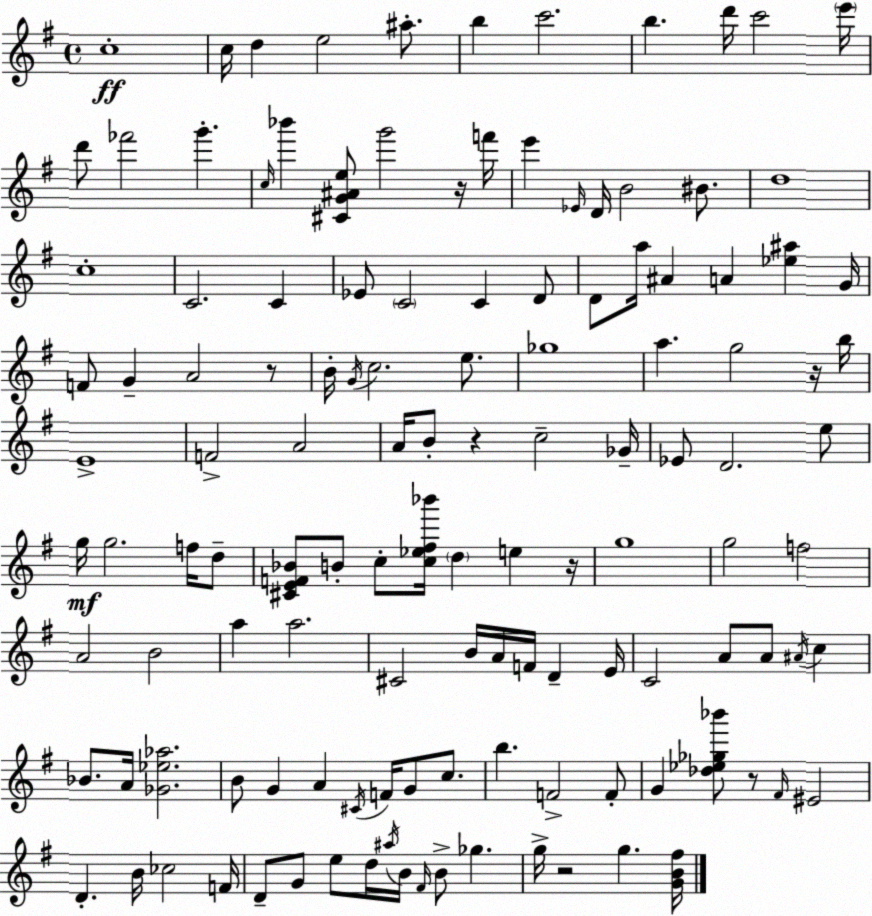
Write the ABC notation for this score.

X:1
T:
M:C
L:1/8
K:Em
!ff!.c8 | c/2 d2 e4 .^a3/2 | b2 c'6 | b3 d'/2 c'4 e'/2 |
d' _f'4 .g'3 | {c/2} _b'2 [^CG^Ae] g'4 z/2 =f'/2 | e'2 {_E/2} D/2 B4 ^B3/2 | d8 |
.c8 | C6 C2 | _E C4 C2 D | D a/2 ^A2 =A2 [_e^a]2 G/2 |
=F !tenuto!G2 A4 z | .B/2 {/G/2} c6 e3/2 | _g8 | a3 g4 z/2 b/2 |
!accent!E8 | !accent!=F4 A4 | A/2 .B z2 !tenuto!c4 !tenuto!_G/2 | _E D6 =e |
!mf!g/2 g6 =f/2 !tenuto!d | [^CE=F_B] .=B .=c [=c_e^f_b']/2 d2 =e2 z/2 | g8 | g4 =f4 |
A4 B4 | a2 a6 | ^C4 B/2 A/2 =F/2 !tenuto!D2 E/2 | C4 A A {/^A/2} c2 |
_B3/2 A/2 [_G_e_a]6 | B G2 A2 {/^C/2} =F/2 G =c3/2 | b3 !accent!=F4 .=F | G2 [_d_e_g_b'] z {F/2} ^E4 |
.D3 B/2 _c4 =F/2 | !tenuto!D G e d/2 {/^a/2} B/2 {F/2} !accent!B _g3 | !accent!g/2 z4 g3 [GBf]/2 |]